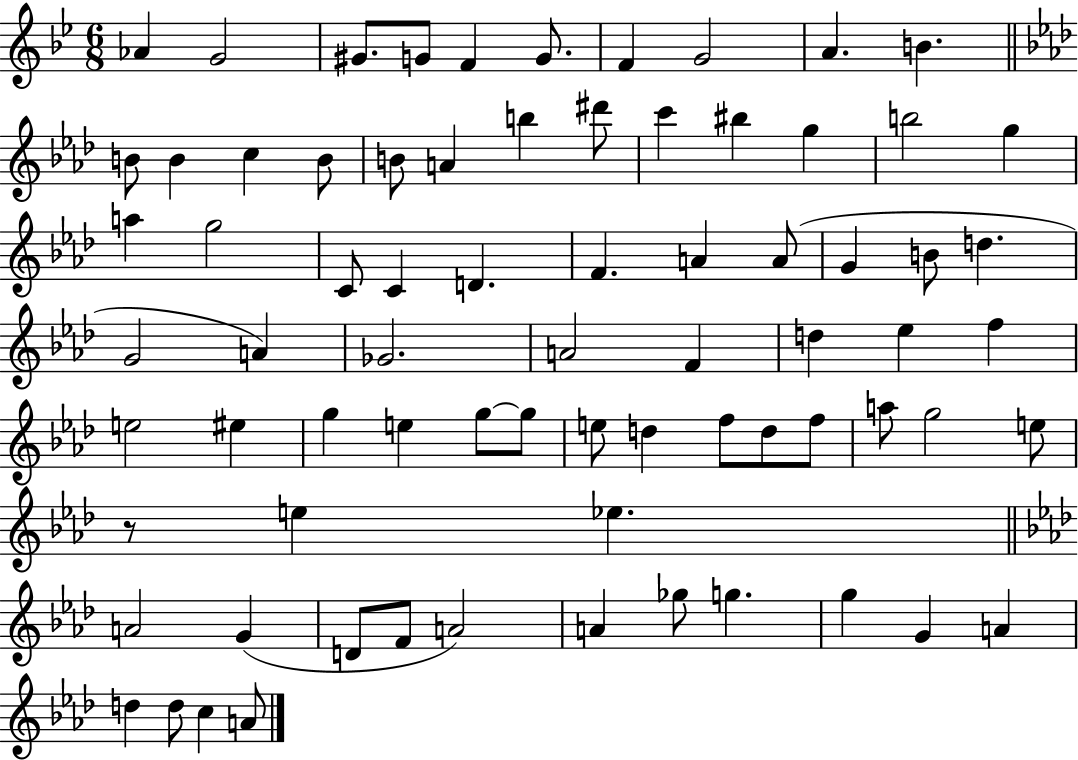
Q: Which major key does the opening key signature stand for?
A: Bb major